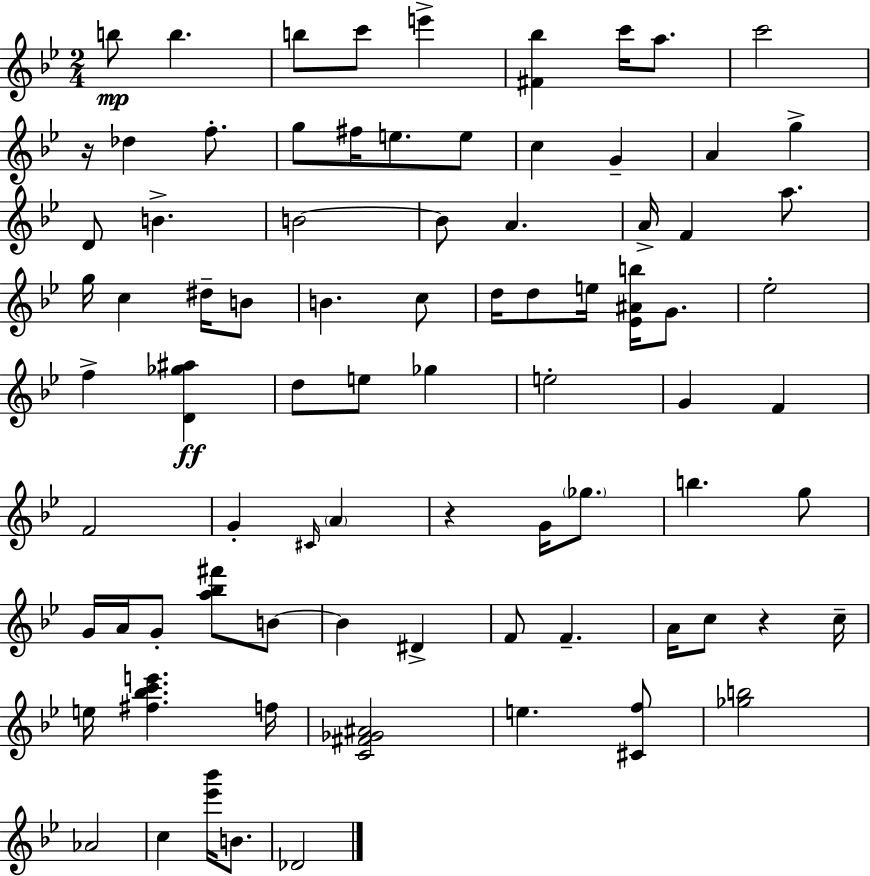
X:1
T:
M:2/4
L:1/8
K:Gm
!mp!=b =b3 | =b c' !accent!=e'2 | [^Fb]2 c'/2 a3/2 | c'4 |
z/2 _d2 .f3/2 | g ^f/2 =e3/2 =e | c2 !tenuto!G2 | A2 !accent!g2 |
D !accent!=B3 | =B4- | =B A3 | !accent!A/2 F2 a3/2 |
g/2 c2 !tenuto!^d/2 =B | =B3 c | d/2 d =e/2 [_E^A=b]/2 G3/2 | .e4 |
!accent!f2 !ff![D_g^a]2 | d =e _g2 | .=e4 | G2 F2 |
F4 | .G2 {^C/2} A2 | z2 G/2 _g3/2 | =b3 g |
G/2 A/2 .G [ab^f'] =B- | =B2 !accent!^D2 | F !tenuto!F3 | A/2 c z2 !tenuto!c/2 |
=e/2 [^fbc'=e']3 =f/2 | [C^F_G^A]4 | =e3 [^Cf] | [_g=b]4 |
_A4 | c2 [e'b']/2 =B3/2 | _D4 |]